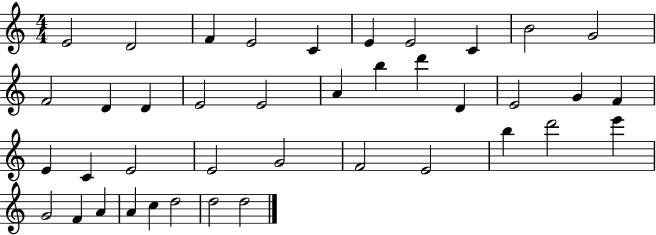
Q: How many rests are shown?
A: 0